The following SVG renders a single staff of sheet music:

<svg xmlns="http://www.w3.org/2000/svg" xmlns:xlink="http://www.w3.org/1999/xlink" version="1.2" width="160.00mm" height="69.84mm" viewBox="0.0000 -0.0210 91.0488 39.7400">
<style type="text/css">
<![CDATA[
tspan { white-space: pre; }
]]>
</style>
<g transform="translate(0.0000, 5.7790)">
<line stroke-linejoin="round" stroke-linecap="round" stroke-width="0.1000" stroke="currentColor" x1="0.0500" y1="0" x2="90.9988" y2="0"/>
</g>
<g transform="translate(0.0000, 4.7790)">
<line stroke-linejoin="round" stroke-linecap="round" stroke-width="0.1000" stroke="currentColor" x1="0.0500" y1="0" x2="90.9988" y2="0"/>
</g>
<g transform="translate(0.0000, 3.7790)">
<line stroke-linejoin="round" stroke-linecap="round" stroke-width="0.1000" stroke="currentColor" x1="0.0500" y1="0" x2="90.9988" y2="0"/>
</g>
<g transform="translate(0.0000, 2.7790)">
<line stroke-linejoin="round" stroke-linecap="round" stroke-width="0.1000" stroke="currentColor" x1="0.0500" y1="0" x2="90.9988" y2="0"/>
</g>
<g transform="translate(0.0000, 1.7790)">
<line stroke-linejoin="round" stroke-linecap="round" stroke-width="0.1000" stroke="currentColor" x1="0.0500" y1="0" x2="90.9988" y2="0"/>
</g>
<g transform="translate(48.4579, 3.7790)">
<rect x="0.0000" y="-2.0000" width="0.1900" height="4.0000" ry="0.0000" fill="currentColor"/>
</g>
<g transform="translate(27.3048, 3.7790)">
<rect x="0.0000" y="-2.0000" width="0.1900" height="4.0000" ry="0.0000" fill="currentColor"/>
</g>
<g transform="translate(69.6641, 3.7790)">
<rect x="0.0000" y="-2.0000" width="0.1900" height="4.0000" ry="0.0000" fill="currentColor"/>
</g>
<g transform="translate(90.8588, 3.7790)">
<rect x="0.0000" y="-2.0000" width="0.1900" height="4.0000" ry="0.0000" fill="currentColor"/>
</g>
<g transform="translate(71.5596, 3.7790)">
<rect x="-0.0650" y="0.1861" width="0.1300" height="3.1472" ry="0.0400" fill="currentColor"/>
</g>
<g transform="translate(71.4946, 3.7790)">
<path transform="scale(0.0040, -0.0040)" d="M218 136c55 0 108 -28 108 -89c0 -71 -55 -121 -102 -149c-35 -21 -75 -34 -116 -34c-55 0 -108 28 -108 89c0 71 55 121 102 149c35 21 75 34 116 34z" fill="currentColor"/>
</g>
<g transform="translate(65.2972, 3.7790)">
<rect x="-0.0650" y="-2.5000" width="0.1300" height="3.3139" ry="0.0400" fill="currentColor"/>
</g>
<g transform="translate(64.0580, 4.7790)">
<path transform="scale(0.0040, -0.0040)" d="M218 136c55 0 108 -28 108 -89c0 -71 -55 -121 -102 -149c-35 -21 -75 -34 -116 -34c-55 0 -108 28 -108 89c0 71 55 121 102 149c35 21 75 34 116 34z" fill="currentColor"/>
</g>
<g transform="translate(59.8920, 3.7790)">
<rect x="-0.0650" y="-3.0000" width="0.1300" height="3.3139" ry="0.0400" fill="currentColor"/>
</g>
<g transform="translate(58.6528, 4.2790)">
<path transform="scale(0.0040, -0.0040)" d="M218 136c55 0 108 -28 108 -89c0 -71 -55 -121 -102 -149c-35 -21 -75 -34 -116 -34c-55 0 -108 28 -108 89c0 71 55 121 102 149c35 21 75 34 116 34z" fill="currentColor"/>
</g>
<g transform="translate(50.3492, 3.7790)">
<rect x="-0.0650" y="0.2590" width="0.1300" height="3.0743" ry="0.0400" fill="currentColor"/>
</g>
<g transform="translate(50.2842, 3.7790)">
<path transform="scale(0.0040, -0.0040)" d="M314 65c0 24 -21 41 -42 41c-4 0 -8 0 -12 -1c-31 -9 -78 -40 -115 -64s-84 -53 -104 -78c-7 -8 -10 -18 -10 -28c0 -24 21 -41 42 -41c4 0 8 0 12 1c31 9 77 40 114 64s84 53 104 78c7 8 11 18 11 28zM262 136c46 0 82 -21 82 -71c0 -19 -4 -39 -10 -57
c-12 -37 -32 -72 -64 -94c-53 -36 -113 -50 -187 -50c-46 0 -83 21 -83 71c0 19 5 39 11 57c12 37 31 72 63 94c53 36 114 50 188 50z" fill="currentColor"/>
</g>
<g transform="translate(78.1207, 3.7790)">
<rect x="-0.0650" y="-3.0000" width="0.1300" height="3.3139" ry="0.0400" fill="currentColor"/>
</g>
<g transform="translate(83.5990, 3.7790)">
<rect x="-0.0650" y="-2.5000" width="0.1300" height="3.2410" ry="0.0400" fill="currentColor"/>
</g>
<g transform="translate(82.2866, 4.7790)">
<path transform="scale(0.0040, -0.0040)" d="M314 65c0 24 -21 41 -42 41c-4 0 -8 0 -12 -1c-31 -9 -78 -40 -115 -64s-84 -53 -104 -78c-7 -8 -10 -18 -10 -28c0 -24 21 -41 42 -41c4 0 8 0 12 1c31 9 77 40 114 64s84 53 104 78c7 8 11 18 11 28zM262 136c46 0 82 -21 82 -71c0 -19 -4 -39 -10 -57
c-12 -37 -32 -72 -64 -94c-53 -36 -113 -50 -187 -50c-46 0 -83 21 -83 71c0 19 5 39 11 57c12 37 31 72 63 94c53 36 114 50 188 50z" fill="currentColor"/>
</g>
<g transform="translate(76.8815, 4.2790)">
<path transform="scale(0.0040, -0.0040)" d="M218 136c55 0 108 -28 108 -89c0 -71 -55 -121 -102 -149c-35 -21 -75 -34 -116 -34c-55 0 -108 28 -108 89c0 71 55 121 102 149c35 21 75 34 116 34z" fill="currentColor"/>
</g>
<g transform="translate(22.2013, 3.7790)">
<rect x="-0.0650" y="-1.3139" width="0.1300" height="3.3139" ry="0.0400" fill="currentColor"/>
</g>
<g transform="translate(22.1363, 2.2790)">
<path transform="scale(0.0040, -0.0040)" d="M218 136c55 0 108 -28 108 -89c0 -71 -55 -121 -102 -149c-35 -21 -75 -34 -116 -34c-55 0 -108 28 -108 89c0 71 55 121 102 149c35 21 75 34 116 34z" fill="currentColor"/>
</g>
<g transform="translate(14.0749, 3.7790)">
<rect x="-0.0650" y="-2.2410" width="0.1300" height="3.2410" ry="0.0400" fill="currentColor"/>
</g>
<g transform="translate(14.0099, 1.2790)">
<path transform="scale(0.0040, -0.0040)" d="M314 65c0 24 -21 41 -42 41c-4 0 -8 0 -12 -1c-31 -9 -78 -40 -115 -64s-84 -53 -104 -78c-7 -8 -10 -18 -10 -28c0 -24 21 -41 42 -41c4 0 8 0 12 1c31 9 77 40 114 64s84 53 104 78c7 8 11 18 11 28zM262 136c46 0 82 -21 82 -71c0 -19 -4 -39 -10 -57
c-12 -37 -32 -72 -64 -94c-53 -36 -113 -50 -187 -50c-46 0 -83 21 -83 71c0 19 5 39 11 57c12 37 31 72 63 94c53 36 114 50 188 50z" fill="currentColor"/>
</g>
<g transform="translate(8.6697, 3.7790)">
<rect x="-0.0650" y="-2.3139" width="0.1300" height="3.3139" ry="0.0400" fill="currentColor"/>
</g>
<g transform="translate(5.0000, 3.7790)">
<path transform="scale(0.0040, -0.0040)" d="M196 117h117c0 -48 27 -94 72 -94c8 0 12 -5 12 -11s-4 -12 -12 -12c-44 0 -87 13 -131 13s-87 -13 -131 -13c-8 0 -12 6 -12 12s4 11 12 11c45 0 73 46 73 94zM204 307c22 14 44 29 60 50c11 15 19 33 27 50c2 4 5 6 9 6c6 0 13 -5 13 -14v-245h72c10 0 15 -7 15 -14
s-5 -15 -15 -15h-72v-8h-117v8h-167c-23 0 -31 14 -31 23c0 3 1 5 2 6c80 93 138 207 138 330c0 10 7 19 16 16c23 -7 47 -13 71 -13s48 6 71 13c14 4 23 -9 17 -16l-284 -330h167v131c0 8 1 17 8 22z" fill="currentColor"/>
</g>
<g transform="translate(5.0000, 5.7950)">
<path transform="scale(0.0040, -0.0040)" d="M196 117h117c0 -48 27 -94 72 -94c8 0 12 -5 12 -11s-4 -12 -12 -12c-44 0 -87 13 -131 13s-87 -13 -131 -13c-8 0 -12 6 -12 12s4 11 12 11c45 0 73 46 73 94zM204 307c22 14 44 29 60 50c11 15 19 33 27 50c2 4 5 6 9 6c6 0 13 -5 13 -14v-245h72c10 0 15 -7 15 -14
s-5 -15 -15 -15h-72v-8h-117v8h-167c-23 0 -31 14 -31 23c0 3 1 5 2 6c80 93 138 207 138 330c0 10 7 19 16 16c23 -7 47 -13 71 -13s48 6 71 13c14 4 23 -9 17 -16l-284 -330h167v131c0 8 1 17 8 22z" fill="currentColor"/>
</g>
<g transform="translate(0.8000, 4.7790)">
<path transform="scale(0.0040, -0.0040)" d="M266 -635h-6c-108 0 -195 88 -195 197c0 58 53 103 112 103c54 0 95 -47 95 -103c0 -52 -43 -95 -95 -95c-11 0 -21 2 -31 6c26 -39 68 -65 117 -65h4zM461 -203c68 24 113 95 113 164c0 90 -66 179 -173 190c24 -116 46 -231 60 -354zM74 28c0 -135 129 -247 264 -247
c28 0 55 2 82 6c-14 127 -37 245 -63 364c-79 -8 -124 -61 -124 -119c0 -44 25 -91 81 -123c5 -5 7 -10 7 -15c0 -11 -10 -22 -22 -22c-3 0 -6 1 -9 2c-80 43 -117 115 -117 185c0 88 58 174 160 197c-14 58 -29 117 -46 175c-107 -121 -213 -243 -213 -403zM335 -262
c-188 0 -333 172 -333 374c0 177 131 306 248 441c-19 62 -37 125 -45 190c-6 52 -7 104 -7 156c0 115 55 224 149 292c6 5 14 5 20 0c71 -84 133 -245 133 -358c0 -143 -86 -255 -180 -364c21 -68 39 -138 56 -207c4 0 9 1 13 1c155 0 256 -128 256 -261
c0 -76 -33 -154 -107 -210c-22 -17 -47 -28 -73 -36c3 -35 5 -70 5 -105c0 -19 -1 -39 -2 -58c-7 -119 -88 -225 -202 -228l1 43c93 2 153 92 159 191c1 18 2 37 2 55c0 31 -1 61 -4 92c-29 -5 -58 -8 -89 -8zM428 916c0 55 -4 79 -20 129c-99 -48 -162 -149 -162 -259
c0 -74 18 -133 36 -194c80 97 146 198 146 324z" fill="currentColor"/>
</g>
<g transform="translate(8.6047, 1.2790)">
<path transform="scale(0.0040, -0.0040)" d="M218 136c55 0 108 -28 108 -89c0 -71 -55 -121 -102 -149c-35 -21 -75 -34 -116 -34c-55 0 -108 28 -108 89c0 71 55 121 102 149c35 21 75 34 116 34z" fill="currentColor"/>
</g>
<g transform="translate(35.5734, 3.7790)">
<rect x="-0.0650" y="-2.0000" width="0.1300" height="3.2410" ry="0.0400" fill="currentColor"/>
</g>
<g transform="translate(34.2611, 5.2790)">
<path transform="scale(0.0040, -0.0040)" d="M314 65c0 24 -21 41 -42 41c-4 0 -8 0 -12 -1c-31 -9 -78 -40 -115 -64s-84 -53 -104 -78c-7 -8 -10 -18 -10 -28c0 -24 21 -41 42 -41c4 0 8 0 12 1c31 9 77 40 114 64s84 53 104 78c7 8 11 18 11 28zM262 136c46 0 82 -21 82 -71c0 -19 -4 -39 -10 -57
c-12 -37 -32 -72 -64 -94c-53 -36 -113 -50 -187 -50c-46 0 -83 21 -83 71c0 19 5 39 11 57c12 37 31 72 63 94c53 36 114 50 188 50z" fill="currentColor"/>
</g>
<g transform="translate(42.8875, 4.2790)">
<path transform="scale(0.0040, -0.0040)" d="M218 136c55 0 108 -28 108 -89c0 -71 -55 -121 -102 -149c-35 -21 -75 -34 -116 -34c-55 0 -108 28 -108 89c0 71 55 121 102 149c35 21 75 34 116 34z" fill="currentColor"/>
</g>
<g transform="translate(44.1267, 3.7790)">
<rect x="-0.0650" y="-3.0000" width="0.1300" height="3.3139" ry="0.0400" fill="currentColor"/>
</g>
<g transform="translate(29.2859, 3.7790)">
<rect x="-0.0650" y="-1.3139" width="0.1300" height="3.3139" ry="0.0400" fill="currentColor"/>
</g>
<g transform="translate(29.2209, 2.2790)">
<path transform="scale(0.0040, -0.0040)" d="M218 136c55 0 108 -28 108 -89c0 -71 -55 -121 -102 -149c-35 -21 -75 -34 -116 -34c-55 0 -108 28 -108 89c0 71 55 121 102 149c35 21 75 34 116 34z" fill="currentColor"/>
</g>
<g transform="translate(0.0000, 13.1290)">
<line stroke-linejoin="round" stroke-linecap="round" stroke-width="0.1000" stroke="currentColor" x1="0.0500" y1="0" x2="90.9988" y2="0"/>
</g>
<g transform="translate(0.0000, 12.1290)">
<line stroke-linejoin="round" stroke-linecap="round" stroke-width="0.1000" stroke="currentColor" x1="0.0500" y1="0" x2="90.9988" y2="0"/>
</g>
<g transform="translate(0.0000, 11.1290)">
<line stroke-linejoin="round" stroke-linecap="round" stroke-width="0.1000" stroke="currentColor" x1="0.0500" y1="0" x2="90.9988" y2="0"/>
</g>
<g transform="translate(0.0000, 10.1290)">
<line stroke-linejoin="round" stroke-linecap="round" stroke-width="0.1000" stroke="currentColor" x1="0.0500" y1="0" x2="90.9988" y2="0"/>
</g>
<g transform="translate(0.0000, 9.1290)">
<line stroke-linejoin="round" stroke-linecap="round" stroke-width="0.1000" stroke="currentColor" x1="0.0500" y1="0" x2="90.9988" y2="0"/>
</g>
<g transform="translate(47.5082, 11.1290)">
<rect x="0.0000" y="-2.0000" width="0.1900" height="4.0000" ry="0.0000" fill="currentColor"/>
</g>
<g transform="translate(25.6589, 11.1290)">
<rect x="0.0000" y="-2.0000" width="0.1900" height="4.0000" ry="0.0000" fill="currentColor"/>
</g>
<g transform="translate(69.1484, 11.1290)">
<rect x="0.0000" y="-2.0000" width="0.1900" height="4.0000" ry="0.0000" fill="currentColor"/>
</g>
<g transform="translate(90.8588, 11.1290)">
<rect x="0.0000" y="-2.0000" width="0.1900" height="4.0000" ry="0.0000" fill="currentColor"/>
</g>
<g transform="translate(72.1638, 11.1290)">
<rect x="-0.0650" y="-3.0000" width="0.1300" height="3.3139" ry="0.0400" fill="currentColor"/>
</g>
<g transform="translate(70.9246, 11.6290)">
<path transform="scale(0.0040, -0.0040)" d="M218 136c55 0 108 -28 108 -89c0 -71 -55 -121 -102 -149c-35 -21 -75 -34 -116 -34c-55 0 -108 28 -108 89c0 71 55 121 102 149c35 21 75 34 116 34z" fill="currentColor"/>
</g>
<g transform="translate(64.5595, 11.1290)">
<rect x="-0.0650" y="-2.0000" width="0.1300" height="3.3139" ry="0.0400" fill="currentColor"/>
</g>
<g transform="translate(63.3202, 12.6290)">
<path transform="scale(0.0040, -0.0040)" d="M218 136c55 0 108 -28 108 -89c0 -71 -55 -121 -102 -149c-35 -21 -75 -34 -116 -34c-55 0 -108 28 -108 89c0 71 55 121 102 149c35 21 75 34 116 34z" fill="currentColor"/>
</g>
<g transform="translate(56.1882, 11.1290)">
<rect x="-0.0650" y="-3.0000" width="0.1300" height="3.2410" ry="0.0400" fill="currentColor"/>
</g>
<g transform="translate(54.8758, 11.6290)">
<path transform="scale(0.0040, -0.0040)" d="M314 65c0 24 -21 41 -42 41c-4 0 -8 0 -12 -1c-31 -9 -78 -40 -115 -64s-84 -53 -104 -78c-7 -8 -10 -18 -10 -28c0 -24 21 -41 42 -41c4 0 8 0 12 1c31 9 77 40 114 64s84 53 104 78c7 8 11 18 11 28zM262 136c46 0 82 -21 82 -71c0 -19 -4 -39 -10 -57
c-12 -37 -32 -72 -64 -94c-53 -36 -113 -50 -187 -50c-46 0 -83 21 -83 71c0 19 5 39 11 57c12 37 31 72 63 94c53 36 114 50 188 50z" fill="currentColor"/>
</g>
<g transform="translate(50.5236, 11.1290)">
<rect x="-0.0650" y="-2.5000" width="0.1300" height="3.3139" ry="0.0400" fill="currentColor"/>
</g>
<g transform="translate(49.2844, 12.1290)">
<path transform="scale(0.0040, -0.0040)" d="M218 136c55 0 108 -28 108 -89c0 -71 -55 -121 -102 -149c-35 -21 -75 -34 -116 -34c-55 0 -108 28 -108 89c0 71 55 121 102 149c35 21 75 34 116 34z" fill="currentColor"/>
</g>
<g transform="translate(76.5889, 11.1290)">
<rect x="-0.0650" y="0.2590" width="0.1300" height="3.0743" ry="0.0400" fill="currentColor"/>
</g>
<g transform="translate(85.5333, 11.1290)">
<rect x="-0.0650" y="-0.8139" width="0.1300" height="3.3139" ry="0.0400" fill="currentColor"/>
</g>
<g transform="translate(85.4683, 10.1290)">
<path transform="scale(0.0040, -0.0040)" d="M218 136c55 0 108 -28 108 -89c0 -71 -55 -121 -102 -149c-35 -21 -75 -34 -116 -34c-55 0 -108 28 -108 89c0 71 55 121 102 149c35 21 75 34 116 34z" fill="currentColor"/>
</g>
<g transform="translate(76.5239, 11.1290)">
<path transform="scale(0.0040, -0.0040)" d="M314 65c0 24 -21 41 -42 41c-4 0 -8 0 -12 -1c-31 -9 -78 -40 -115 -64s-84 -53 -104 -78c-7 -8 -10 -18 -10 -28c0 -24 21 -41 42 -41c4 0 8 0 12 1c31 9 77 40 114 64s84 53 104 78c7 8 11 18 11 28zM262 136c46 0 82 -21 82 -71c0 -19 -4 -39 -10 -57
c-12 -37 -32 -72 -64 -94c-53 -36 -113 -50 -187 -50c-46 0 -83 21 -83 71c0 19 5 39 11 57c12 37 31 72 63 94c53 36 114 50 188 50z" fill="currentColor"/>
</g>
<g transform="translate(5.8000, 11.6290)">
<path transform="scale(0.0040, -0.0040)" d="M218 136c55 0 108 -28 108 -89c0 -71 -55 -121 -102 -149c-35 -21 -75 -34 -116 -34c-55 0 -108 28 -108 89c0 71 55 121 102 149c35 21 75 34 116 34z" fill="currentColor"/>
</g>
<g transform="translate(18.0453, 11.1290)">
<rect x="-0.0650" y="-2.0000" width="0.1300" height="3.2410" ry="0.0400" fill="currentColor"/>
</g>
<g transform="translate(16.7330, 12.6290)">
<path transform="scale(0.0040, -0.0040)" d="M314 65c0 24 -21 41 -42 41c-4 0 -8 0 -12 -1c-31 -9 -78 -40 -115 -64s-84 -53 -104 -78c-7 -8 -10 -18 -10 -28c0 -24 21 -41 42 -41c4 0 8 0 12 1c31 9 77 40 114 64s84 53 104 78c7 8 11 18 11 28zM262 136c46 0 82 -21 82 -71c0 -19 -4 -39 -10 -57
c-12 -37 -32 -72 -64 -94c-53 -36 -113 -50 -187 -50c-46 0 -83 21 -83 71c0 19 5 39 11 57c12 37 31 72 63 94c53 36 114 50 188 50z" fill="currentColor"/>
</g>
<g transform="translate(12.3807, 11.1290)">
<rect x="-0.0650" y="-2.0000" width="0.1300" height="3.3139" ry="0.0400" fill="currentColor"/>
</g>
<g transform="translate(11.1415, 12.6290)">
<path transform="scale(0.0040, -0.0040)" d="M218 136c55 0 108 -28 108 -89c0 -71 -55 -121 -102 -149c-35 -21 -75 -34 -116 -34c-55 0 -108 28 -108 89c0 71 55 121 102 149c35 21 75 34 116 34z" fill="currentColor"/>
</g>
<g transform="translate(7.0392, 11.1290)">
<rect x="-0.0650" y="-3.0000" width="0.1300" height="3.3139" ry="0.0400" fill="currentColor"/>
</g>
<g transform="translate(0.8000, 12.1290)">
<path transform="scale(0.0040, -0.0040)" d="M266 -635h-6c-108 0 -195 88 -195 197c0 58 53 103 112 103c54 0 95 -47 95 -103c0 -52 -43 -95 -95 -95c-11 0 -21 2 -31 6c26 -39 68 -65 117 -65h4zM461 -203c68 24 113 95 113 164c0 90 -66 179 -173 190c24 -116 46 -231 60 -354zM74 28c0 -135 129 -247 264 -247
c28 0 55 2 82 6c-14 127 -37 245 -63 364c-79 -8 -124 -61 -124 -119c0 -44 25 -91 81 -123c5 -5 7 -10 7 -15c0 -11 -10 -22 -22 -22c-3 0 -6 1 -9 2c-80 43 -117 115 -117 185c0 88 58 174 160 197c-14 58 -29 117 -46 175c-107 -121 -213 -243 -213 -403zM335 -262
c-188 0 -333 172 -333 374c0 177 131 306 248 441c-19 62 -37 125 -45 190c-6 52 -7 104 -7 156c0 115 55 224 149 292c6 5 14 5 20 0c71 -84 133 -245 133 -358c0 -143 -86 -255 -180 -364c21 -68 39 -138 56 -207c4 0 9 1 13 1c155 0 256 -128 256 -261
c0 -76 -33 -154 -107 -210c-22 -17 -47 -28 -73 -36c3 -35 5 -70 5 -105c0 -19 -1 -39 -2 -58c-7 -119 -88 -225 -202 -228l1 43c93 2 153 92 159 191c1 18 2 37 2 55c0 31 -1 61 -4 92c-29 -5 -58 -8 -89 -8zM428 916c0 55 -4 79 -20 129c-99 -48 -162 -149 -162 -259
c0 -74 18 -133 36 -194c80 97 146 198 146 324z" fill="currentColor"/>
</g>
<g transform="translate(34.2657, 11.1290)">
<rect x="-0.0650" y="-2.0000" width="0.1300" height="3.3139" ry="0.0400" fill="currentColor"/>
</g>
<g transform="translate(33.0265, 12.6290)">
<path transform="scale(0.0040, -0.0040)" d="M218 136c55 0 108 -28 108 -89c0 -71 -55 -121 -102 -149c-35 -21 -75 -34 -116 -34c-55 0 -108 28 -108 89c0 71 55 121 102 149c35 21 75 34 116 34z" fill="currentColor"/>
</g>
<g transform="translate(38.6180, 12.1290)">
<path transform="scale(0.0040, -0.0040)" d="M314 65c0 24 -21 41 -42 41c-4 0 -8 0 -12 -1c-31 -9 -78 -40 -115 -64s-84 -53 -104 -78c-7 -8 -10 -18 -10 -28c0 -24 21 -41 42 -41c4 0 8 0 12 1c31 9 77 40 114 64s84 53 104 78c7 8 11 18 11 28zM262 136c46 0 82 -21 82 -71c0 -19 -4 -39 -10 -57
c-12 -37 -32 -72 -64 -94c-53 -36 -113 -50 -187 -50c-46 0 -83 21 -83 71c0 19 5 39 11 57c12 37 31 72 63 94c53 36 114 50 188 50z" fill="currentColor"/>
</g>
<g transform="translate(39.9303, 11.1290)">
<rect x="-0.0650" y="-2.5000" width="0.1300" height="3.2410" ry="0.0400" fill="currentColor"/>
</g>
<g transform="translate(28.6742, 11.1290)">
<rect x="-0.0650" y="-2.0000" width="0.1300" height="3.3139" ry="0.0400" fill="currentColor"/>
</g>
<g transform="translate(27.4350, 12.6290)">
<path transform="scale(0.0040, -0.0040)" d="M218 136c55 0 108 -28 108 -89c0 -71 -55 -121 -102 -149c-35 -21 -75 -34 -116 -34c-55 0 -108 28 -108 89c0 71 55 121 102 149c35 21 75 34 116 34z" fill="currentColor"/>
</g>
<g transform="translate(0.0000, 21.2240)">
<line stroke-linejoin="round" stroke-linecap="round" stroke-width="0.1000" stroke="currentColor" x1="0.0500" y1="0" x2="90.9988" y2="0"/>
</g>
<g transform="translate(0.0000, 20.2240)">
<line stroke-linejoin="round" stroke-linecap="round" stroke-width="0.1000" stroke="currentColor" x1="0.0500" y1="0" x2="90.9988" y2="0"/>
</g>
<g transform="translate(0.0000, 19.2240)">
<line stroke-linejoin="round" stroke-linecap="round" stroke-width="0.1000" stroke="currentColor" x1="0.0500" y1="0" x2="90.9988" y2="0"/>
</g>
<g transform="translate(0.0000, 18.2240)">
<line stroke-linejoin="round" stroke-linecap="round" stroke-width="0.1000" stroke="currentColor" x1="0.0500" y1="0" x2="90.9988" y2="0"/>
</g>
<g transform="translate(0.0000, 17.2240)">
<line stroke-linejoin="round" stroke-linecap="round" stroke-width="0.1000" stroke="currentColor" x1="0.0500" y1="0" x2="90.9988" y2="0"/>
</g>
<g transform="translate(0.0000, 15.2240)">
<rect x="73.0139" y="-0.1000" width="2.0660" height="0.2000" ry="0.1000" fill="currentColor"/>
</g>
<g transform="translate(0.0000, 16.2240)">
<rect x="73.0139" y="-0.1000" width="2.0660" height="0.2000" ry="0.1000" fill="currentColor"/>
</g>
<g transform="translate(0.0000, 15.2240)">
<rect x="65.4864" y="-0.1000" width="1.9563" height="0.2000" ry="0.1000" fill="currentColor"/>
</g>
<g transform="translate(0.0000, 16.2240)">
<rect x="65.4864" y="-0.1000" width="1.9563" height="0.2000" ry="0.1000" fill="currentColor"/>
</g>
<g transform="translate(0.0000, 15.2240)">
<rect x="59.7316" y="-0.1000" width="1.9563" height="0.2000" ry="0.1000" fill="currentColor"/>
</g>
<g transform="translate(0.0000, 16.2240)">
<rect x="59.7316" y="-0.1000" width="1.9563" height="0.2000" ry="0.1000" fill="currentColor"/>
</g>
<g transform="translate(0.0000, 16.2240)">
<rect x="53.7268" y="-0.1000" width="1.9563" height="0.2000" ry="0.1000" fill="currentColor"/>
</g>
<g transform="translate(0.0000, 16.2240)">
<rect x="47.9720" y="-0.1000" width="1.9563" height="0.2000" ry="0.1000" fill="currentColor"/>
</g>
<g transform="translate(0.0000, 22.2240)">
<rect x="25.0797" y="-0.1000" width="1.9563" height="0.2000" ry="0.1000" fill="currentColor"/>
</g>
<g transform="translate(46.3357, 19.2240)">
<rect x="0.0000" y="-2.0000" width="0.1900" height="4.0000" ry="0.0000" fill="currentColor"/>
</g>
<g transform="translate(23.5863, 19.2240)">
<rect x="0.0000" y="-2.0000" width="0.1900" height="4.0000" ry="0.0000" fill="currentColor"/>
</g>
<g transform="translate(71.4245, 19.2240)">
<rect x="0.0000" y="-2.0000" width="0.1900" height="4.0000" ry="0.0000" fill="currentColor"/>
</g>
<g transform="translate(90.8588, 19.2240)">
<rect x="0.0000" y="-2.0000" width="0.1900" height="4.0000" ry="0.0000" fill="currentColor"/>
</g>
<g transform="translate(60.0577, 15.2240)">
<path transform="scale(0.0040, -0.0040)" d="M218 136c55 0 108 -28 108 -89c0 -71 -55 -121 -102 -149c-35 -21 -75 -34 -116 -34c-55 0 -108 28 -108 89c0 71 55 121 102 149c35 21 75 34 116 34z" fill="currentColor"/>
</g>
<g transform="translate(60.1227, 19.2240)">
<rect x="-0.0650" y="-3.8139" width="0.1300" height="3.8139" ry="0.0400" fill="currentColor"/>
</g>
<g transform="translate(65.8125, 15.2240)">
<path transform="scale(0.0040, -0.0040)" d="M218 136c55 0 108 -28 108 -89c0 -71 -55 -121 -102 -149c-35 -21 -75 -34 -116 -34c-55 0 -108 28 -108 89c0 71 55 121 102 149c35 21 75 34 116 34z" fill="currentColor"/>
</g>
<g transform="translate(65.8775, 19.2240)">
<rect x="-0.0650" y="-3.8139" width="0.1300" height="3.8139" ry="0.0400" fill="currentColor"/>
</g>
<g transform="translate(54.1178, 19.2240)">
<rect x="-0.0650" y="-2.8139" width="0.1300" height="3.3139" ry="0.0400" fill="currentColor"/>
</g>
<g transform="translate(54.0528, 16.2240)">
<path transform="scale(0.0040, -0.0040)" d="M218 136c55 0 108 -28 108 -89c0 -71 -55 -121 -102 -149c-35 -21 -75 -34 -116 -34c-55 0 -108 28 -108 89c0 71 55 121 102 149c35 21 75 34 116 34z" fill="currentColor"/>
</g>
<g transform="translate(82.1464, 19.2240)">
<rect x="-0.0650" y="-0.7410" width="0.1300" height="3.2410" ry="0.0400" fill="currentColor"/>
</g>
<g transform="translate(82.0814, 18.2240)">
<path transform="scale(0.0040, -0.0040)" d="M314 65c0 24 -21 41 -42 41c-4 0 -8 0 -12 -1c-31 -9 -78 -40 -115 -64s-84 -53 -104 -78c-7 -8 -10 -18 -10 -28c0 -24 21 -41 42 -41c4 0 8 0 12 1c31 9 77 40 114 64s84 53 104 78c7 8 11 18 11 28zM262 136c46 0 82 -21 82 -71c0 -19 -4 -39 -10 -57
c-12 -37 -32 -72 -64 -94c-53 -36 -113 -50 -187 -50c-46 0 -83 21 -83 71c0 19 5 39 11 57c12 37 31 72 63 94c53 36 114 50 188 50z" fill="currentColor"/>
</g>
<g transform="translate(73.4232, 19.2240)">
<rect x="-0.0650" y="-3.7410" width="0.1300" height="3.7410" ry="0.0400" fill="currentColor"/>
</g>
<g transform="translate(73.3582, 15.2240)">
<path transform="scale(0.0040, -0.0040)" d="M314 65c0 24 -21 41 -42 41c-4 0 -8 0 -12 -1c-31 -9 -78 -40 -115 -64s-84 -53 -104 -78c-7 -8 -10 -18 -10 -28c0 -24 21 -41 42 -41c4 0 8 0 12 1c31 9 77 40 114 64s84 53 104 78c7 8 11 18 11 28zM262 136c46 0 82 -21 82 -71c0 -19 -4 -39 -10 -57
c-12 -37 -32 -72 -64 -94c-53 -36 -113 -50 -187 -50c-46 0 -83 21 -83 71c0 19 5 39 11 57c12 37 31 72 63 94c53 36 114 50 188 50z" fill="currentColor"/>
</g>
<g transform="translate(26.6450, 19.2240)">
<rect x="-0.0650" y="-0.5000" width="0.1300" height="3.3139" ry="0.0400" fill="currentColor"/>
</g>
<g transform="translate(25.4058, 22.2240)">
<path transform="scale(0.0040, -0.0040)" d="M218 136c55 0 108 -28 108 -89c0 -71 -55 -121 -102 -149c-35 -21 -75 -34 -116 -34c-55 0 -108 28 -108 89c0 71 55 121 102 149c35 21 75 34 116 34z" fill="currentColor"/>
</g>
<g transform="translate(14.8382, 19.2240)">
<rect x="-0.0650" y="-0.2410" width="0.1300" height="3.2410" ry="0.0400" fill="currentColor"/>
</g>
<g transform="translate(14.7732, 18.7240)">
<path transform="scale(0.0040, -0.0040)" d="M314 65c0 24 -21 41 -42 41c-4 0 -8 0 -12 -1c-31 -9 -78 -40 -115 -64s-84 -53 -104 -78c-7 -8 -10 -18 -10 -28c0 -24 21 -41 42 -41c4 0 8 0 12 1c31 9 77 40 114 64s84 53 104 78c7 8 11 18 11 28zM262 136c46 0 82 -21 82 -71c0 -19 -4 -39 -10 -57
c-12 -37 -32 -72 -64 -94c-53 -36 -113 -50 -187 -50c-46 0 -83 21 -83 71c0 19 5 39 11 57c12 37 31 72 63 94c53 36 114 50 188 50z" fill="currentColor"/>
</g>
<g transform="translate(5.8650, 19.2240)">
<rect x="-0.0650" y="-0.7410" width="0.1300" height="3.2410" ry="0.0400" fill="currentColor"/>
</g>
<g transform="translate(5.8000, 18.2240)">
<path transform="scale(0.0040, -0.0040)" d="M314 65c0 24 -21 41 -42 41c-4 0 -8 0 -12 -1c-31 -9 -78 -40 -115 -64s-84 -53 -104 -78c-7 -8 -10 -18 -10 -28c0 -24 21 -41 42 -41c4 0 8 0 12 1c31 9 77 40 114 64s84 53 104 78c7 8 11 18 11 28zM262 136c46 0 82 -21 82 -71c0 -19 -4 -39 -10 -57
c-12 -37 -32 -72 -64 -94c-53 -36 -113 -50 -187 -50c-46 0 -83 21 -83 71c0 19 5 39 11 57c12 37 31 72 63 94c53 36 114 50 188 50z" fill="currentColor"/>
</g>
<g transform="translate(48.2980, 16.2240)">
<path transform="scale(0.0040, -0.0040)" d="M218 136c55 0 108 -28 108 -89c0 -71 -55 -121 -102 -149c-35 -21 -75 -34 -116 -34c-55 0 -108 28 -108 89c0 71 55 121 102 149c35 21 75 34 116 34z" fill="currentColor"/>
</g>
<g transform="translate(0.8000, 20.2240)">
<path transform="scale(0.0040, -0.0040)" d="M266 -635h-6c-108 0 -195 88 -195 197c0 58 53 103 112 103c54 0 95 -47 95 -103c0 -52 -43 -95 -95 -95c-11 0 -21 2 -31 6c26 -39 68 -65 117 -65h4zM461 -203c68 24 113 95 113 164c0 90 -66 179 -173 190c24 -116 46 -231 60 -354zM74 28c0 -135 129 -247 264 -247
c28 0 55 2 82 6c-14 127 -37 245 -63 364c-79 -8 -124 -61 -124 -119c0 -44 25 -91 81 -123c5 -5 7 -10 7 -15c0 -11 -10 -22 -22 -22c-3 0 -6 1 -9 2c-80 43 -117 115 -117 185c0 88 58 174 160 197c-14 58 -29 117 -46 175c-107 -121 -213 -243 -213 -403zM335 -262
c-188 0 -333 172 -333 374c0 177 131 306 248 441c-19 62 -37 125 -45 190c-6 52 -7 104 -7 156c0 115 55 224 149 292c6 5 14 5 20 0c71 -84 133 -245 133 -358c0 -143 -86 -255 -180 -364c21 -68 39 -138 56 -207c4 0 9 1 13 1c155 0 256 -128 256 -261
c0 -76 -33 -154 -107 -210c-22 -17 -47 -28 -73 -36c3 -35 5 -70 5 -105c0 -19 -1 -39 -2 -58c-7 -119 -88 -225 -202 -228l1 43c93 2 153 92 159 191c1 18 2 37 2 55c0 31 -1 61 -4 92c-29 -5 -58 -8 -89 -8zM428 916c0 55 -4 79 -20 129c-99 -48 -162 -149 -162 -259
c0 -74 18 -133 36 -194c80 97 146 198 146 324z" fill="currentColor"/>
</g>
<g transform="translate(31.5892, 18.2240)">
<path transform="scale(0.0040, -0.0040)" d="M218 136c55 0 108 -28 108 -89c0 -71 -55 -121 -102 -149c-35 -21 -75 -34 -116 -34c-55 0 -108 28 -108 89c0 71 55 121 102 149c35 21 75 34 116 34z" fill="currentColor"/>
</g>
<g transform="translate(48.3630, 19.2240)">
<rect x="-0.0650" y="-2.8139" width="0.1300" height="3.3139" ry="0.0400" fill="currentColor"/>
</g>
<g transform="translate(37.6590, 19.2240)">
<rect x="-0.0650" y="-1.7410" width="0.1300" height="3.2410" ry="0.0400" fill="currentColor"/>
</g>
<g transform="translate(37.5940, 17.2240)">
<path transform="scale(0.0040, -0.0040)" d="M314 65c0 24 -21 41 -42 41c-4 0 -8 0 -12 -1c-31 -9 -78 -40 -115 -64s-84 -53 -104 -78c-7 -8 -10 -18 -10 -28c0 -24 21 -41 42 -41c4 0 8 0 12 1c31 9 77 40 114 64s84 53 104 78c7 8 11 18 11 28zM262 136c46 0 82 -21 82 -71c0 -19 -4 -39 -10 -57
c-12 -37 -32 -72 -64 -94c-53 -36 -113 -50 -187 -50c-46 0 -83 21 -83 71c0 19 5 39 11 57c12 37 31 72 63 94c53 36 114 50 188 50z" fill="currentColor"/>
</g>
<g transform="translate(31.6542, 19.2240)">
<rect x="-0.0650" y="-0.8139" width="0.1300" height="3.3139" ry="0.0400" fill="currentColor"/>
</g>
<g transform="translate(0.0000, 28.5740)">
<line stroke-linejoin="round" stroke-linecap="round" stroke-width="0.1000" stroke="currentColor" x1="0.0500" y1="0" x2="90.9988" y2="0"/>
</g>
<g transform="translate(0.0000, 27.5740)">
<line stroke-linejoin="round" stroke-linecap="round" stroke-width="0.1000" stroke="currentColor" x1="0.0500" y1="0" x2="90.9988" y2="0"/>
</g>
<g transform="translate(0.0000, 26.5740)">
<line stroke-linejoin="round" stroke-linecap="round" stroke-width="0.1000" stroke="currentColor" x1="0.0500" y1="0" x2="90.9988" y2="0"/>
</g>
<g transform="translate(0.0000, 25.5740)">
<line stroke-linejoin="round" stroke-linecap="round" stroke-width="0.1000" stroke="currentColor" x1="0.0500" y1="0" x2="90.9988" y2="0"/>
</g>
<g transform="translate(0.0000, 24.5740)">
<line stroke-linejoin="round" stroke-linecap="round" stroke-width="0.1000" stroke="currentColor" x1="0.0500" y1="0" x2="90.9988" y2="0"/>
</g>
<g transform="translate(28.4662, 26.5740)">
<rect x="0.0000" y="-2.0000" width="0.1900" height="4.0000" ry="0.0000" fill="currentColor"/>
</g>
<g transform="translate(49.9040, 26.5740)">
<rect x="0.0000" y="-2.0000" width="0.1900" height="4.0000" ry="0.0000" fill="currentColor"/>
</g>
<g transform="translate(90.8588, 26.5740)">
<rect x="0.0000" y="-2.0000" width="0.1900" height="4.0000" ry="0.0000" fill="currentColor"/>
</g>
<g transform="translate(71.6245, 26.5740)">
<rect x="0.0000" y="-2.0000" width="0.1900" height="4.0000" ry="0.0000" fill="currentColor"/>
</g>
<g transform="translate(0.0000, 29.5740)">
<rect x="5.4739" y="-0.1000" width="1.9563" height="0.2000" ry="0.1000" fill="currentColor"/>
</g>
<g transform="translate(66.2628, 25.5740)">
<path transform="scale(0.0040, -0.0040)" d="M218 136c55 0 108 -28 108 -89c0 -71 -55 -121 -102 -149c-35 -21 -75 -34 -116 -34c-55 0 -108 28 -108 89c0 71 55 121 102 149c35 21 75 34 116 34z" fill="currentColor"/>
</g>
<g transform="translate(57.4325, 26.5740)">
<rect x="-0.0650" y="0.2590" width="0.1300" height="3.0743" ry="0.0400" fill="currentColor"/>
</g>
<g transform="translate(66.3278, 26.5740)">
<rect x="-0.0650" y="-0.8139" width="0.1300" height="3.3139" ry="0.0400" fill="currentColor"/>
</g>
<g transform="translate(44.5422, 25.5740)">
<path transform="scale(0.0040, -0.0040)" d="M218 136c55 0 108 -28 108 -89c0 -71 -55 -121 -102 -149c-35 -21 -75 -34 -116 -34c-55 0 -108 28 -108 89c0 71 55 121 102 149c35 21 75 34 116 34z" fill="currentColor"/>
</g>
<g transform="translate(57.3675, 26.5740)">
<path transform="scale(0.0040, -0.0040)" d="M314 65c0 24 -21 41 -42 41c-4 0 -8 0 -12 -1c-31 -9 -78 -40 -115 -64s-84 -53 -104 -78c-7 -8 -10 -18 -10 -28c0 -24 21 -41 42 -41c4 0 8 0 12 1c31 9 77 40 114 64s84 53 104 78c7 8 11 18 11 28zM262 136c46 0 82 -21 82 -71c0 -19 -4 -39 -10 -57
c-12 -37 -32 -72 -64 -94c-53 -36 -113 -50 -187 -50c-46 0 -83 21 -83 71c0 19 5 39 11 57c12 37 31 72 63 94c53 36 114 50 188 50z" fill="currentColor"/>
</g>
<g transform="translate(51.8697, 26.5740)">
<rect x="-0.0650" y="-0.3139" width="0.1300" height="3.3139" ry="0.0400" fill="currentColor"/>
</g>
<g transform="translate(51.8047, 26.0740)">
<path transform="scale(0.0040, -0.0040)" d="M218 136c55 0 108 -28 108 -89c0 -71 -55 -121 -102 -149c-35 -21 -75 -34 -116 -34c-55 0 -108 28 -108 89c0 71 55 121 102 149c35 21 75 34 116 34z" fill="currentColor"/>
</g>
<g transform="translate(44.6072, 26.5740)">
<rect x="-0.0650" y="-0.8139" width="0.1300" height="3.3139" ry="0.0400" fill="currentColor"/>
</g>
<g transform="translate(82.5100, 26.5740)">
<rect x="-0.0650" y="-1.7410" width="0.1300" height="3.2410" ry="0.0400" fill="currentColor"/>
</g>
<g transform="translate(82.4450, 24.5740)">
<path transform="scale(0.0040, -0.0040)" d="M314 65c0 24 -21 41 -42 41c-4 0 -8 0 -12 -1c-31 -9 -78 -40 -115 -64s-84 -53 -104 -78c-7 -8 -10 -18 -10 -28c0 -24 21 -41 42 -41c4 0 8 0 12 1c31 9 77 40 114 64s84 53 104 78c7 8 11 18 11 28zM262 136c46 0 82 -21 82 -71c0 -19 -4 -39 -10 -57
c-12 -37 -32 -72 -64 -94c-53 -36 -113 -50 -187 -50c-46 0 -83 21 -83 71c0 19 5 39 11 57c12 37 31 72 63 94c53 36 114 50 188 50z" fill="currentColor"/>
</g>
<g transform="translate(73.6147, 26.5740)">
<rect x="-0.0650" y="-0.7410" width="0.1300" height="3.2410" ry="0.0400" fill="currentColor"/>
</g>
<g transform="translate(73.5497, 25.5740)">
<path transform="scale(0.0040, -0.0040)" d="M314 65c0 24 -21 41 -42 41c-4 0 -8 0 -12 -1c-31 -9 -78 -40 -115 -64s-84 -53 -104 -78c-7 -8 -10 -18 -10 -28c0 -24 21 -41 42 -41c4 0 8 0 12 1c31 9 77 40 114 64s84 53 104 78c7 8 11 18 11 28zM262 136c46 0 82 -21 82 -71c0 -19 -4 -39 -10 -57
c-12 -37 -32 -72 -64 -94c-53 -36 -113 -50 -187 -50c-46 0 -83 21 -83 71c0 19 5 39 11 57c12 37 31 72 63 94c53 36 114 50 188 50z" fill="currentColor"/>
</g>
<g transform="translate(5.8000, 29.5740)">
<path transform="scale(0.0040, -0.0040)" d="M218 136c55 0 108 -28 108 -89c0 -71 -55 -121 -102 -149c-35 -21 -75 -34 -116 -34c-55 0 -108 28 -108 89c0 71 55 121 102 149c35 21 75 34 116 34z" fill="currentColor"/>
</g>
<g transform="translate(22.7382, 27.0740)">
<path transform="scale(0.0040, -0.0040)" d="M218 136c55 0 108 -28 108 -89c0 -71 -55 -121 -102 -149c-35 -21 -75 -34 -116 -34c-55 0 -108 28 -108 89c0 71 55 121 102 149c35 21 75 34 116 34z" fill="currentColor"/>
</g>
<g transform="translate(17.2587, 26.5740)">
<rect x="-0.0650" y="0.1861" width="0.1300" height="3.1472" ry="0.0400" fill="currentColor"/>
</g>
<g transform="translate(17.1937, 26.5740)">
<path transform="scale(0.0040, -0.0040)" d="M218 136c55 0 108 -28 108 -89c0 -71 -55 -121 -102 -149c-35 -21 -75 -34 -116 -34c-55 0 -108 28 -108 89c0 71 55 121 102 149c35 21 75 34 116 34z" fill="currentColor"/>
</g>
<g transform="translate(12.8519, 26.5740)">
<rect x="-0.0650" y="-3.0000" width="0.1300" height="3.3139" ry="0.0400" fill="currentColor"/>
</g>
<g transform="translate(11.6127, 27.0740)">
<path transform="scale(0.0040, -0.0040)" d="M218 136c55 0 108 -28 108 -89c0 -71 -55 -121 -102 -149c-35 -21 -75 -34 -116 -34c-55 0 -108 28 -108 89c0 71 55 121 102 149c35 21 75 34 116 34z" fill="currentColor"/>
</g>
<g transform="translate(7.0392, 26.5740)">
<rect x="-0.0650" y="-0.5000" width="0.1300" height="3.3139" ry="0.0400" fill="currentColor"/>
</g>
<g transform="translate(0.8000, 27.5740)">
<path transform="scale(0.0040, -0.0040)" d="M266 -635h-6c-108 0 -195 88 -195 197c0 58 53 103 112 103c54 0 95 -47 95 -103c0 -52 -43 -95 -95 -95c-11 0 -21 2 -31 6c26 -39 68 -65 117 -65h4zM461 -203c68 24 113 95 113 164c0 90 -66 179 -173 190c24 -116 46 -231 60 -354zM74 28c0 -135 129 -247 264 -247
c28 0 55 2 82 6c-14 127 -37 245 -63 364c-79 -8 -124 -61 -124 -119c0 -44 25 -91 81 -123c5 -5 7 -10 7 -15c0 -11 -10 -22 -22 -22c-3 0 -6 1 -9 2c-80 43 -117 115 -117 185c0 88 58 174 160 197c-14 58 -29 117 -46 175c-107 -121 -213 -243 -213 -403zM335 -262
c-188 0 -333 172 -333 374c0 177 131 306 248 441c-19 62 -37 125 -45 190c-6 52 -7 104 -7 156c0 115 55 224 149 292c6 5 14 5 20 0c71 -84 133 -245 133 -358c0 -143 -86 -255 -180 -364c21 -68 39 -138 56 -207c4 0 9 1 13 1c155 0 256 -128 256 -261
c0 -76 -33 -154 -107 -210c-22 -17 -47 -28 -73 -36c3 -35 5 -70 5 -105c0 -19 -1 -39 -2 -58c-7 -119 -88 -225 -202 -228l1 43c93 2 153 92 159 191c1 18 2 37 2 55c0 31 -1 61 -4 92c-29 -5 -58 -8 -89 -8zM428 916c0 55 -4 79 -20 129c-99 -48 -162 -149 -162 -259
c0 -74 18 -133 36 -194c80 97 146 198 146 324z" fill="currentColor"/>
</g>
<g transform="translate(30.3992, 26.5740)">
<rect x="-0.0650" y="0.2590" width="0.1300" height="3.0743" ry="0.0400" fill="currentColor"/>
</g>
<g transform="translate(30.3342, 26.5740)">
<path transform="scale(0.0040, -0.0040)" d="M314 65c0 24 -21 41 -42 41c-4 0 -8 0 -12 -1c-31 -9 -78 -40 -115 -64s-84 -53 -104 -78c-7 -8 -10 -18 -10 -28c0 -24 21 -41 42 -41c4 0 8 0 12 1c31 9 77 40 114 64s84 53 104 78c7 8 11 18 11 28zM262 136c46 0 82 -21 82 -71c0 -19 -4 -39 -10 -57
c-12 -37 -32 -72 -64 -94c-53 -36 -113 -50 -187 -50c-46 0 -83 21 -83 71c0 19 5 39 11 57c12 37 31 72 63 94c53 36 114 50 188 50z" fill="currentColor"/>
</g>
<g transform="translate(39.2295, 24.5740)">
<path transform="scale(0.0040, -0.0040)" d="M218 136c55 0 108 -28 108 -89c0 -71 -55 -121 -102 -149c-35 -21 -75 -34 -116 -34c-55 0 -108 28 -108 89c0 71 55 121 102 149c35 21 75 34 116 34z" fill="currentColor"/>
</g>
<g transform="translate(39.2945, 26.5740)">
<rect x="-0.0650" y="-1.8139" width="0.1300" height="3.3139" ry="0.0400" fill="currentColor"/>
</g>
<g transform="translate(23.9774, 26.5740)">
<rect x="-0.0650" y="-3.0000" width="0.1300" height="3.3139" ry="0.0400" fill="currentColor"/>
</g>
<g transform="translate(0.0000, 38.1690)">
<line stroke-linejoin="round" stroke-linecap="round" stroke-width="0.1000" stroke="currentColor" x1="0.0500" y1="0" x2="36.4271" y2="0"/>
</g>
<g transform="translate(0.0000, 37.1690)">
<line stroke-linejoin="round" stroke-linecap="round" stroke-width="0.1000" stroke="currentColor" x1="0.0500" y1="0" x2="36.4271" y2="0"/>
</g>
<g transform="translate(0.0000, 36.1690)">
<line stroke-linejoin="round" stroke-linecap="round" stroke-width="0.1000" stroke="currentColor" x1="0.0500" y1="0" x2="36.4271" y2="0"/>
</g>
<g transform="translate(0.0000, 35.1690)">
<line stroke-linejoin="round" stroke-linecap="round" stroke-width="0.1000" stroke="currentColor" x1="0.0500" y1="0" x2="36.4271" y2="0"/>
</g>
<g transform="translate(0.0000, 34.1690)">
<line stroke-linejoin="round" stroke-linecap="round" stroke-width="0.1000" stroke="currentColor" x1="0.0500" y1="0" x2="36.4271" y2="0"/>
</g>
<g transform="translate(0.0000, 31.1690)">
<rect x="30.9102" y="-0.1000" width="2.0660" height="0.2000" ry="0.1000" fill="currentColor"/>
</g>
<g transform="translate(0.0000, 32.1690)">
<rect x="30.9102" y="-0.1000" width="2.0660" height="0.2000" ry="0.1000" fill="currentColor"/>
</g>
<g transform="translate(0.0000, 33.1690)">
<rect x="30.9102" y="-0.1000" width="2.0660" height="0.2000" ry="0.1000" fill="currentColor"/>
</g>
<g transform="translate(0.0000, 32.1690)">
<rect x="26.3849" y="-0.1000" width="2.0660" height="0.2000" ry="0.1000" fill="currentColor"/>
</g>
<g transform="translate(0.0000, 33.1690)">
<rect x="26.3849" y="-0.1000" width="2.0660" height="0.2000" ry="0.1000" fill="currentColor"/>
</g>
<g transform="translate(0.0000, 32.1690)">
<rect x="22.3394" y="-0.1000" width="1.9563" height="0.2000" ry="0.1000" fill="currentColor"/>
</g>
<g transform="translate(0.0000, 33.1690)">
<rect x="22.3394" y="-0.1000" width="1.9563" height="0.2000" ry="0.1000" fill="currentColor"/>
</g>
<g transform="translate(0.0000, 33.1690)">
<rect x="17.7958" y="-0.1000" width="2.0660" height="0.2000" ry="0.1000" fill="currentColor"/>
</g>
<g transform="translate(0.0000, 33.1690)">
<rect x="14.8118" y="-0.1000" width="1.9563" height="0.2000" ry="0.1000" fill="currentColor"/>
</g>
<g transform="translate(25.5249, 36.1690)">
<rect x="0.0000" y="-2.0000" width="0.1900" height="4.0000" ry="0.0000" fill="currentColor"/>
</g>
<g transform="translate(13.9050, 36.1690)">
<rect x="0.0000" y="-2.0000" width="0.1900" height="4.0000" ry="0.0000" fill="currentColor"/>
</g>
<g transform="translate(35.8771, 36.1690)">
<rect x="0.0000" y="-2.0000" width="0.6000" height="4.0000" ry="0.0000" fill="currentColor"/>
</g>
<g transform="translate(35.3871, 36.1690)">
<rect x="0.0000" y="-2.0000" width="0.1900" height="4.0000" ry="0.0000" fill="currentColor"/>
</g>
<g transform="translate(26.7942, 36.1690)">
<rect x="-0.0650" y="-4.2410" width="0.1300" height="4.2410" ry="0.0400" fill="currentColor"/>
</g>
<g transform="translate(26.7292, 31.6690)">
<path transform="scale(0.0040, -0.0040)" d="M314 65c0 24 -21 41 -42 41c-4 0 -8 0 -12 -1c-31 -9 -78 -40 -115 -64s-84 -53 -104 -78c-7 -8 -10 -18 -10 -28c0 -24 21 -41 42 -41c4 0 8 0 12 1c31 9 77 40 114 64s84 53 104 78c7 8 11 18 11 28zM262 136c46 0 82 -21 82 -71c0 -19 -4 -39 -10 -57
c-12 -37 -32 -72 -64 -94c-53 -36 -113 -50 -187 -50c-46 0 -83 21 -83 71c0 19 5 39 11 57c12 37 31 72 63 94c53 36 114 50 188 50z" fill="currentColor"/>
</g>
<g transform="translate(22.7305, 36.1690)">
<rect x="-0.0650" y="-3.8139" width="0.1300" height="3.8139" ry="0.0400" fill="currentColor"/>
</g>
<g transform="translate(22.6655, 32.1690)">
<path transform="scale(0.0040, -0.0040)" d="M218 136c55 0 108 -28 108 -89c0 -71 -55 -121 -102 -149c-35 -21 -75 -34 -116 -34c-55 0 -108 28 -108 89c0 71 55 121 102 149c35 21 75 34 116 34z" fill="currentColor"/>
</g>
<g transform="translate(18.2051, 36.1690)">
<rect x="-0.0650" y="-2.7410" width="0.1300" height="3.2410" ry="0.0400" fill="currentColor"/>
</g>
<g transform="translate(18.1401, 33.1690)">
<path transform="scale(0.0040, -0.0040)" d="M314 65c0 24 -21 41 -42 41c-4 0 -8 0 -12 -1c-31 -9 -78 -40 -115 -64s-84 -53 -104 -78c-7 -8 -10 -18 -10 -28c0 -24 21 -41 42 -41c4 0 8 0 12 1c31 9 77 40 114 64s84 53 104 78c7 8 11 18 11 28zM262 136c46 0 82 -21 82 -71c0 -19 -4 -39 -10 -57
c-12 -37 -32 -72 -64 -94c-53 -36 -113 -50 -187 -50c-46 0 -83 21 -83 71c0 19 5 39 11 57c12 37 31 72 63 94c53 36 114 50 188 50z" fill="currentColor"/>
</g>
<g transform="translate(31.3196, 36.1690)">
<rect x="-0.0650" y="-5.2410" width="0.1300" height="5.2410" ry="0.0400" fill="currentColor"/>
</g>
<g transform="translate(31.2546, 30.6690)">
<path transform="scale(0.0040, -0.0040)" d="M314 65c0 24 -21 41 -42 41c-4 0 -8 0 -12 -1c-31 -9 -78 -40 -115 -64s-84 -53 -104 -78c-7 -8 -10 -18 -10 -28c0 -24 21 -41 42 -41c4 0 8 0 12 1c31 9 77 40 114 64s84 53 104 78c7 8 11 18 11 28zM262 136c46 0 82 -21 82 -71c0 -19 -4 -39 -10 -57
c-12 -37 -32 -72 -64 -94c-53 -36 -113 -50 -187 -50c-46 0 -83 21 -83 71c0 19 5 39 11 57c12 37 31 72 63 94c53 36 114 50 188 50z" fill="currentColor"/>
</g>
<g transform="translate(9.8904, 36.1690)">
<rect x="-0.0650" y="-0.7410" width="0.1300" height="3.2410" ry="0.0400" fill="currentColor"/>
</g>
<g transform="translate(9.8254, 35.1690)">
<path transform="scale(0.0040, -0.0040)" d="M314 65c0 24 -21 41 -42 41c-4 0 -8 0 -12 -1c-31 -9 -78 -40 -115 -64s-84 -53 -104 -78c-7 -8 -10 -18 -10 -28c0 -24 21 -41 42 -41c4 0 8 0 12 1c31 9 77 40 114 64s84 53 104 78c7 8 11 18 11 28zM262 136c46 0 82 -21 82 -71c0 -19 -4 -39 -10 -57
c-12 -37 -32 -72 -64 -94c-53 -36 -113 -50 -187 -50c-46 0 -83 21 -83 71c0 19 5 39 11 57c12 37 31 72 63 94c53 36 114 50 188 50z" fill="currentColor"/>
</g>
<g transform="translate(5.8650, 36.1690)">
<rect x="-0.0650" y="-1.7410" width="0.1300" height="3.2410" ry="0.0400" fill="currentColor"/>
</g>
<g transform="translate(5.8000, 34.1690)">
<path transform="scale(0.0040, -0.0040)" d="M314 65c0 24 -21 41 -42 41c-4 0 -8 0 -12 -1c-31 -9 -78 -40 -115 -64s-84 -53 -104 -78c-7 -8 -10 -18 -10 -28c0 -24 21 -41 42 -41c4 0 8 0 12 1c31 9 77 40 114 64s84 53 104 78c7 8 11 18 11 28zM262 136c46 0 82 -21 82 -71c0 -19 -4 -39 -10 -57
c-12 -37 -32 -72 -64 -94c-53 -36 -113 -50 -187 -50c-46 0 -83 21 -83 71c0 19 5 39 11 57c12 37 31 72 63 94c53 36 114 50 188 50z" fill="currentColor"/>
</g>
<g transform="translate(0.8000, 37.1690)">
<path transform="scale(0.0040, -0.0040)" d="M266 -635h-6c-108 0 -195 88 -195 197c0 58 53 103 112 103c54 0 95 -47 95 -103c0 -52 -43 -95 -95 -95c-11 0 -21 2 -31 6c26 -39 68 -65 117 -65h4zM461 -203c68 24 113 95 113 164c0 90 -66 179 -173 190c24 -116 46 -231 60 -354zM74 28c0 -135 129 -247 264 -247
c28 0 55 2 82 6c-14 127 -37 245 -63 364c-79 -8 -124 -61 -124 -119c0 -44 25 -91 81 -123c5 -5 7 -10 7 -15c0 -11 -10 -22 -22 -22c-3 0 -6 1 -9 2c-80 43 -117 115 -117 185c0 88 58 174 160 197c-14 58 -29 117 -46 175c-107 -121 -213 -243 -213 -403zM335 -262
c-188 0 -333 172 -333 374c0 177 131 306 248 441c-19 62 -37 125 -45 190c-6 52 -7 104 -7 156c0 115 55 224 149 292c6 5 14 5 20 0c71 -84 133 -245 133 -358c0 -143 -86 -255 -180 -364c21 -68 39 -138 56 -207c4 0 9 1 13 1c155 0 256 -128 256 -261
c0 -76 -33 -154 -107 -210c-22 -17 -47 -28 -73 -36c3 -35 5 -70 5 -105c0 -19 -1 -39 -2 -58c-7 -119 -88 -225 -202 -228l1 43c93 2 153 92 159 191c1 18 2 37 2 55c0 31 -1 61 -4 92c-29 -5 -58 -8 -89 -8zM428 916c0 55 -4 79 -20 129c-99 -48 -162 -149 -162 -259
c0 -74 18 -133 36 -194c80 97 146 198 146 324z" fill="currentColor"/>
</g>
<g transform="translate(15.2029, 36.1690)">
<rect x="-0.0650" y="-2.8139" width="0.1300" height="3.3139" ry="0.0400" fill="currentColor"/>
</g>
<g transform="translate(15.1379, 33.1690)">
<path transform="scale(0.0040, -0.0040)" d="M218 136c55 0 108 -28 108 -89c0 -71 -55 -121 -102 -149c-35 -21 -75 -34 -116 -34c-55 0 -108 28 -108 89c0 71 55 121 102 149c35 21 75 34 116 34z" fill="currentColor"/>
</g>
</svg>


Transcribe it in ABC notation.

X:1
T:
M:4/4
L:1/8
K:C
g2 g4 e2 | e2 F4 A2 | B4 A2 G2 | B2 A2 G4 |
A2 F2 F4 | F2 F2 G4 | G2 A4 F2 | A2 B4 d2 |
d4 c4 | C2 d2 f4 | a2 a2 c'2 c'2 | c'4 d4 |
C2 A2 B2 A2 | B4 f2 d2 | c2 B4 d2 | d4 f4 |
f4 d4 | a2 a4 c'2 | d'4 f'4 |]